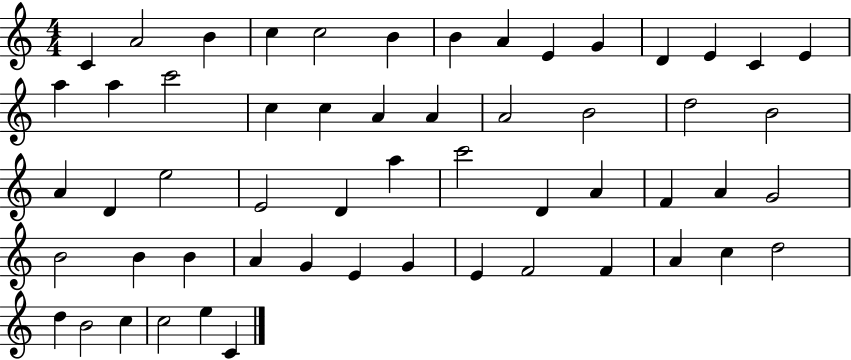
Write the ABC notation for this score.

X:1
T:
M:4/4
L:1/8
K:C
C2 A4 B2 | c2 c4 B2 | B2 A2 E2 G2 | D2 E2 C2 E2 |
a2 a2 c'4 | c2 c2 A2 A2 | A4 B4 | d4 B4 |
A2 D2 e4 | E4 D2 a2 | c'4 D2 A2 | F2 A2 G4 |
B4 B2 B2 | A2 G2 E2 G2 | E2 F4 F2 | A2 c2 d4 |
d2 B4 c2 | c4 e2 C2 |]